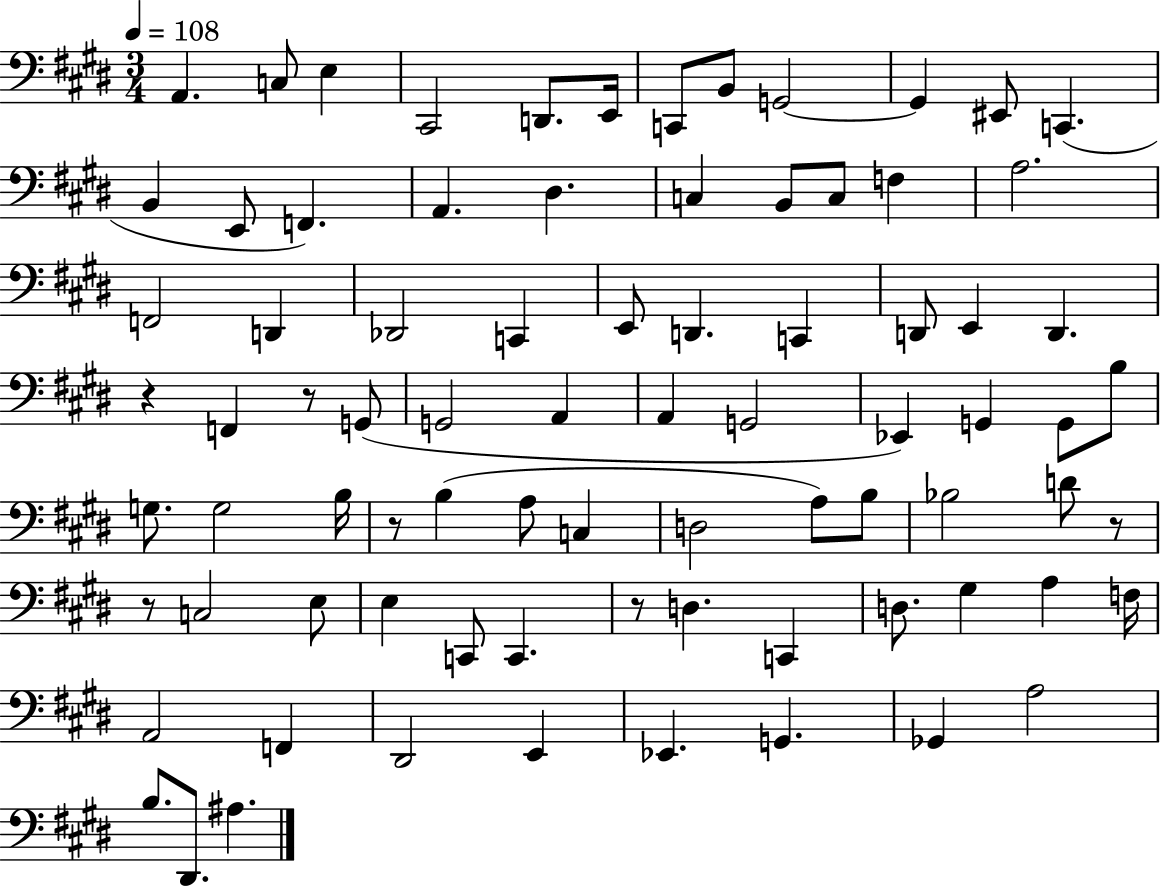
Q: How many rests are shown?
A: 6